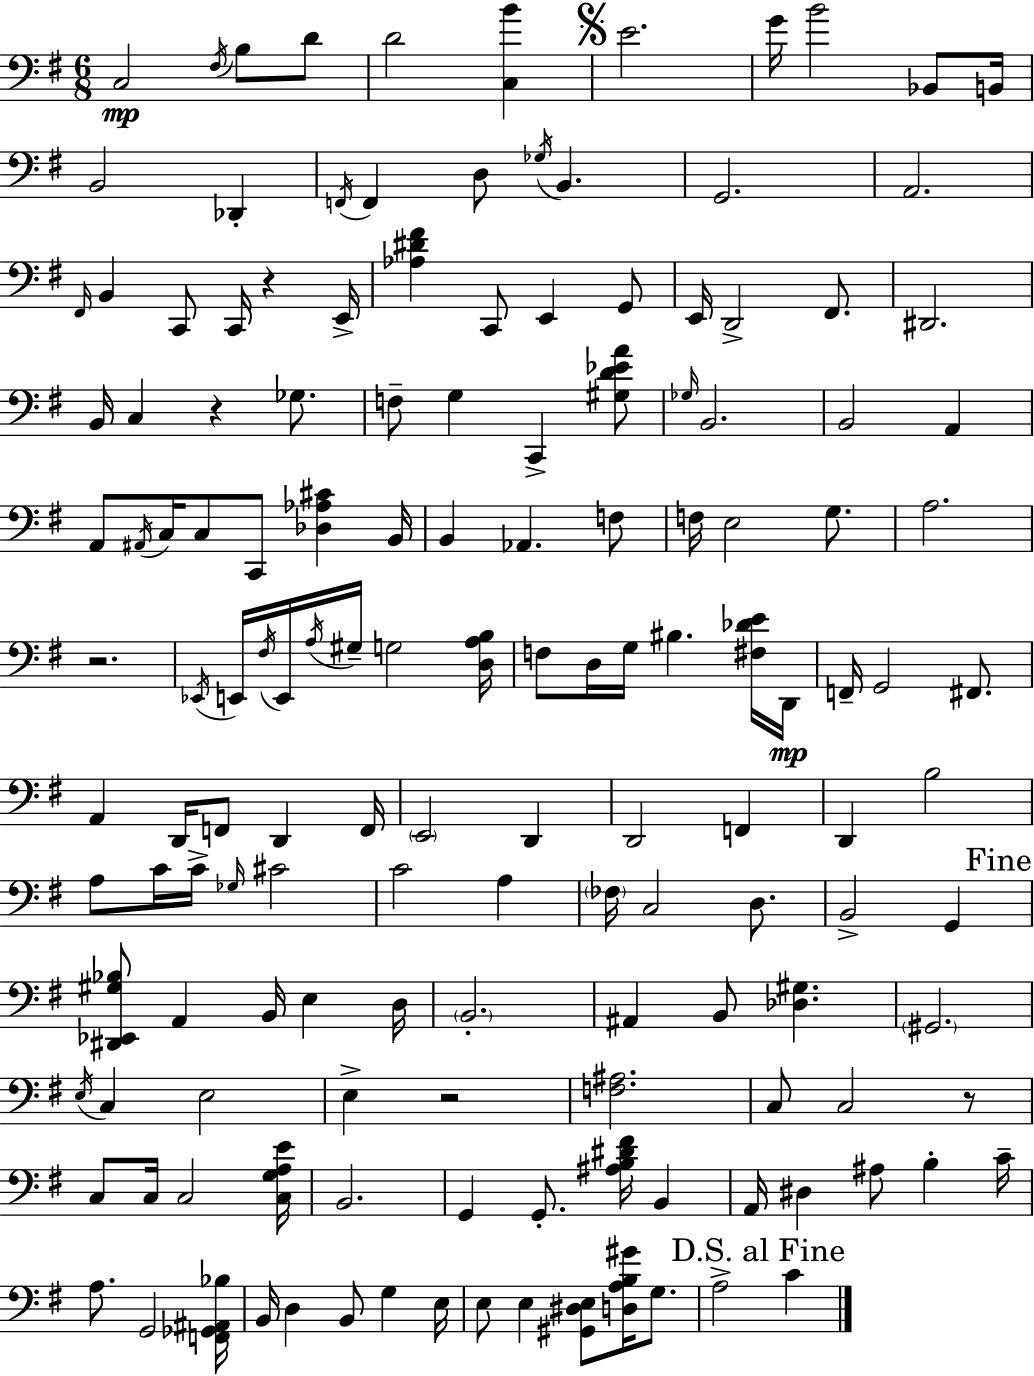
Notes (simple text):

C3/h {F#3/s} B3/e D4/e D4/h [C3,B4]/q E4/h. G4/s B4/h Bb2/e B2/s B2/h Db2/q {F2/s} F2/q D3/e {Gb3/s} B2/q. G2/h. A2/h. {F#2/s} B2/q C2/e C2/s R/q E2/s [Ab3,D#4,F#4]/q C2/e E2/q G2/e E2/s D2/h F#2/e. D#2/h. B2/s C3/q R/q Gb3/e. F3/e G3/q C2/q [G#3,D4,Eb4,A4]/e {Gb3/s} B2/h. B2/h A2/q A2/e {A#2/s} C3/s C3/e C2/e [Db3,Ab3,C#4]/q B2/s B2/q Ab2/q. F3/e F3/s E3/h G3/e. A3/h. R/h. {Eb2/s} E2/s {F#3/s} E2/s {A3/s} G#3/s G3/h [D3,A3,B3]/s F3/e D3/s G3/s B#3/q. [F#3,Db4,E4]/s D2/s F2/s G2/h F#2/e. A2/q D2/s F2/e D2/q F2/s E2/h D2/q D2/h F2/q D2/q B3/h A3/e C4/s C4/s {Gb3/s} C#4/h C4/h A3/q Fb3/s C3/h D3/e. B2/h G2/q [D#2,Eb2,G#3,Bb3]/e A2/q B2/s E3/q D3/s B2/h. A#2/q B2/e [Db3,G#3]/q. G#2/h. {E3/s} C3/q E3/h E3/q R/h [F3,A#3]/h. C3/e C3/h R/e C3/e C3/s C3/h [C3,G3,A3,E4]/s B2/h. G2/q G2/e. [A#3,B3,D#4,F#4]/s B2/q A2/s D#3/q A#3/e B3/q C4/s A3/e. G2/h [F2,Gb2,A#2,Bb3]/s B2/s D3/q B2/e G3/q E3/s E3/e E3/q [G#2,D#3,E3]/e [D3,A3,B3,G#4]/s G3/e. A3/h C4/q